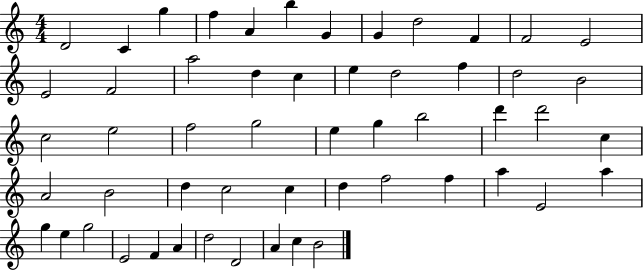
{
  \clef treble
  \numericTimeSignature
  \time 4/4
  \key c \major
  d'2 c'4 g''4 | f''4 a'4 b''4 g'4 | g'4 d''2 f'4 | f'2 e'2 | \break e'2 f'2 | a''2 d''4 c''4 | e''4 d''2 f''4 | d''2 b'2 | \break c''2 e''2 | f''2 g''2 | e''4 g''4 b''2 | d'''4 d'''2 c''4 | \break a'2 b'2 | d''4 c''2 c''4 | d''4 f''2 f''4 | a''4 e'2 a''4 | \break g''4 e''4 g''2 | e'2 f'4 a'4 | d''2 d'2 | a'4 c''4 b'2 | \break \bar "|."
}